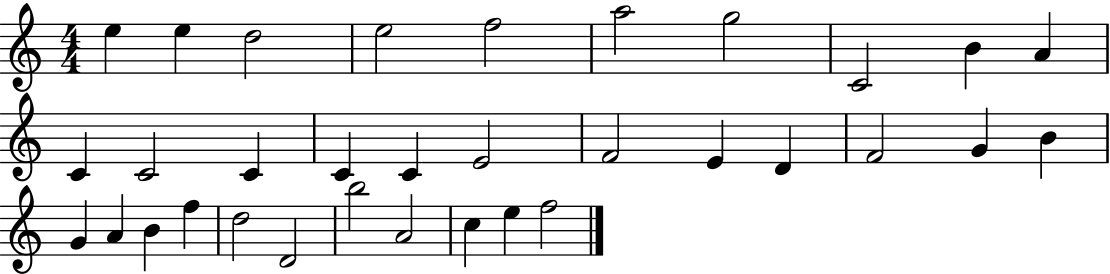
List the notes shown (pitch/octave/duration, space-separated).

E5/q E5/q D5/h E5/h F5/h A5/h G5/h C4/h B4/q A4/q C4/q C4/h C4/q C4/q C4/q E4/h F4/h E4/q D4/q F4/h G4/q B4/q G4/q A4/q B4/q F5/q D5/h D4/h B5/h A4/h C5/q E5/q F5/h